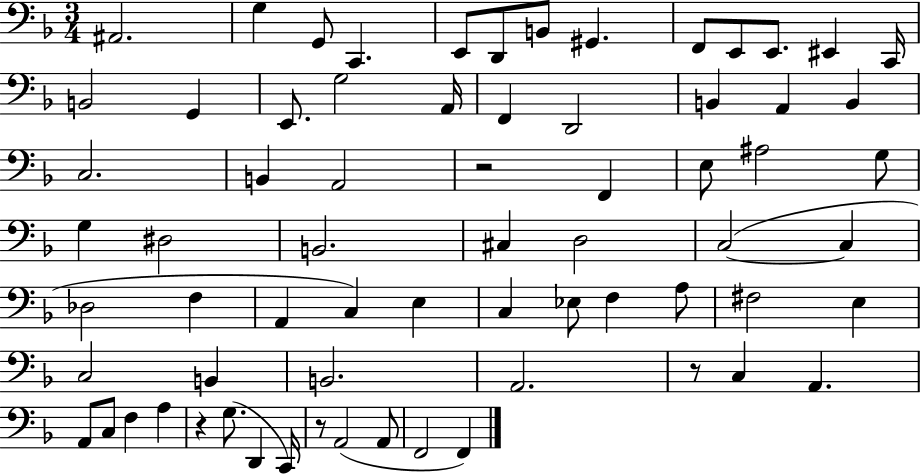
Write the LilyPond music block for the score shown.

{
  \clef bass
  \numericTimeSignature
  \time 3/4
  \key f \major
  ais,2. | g4 g,8 c,4. | e,8 d,8 b,8 gis,4. | f,8 e,8 e,8. eis,4 c,16 | \break b,2 g,4 | e,8. g2 a,16 | f,4 d,2 | b,4 a,4 b,4 | \break c2. | b,4 a,2 | r2 f,4 | e8 ais2 g8 | \break g4 dis2 | b,2. | cis4 d2 | c2~( c4 | \break des2 f4 | a,4 c4) e4 | c4 ees8 f4 a8 | fis2 e4 | \break c2 b,4 | b,2. | a,2. | r8 c4 a,4. | \break a,8 c8 f4 a4 | r4 g8.( d,4 c,16) | r8 a,2( a,8 | f,2 f,4) | \break \bar "|."
}